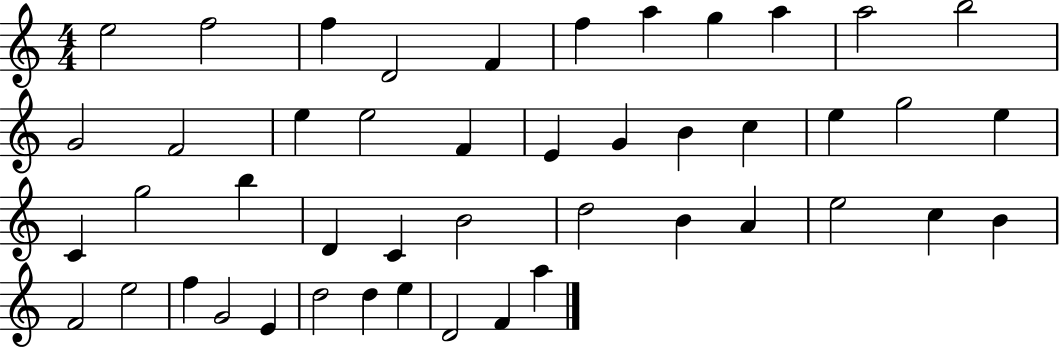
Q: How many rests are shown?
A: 0